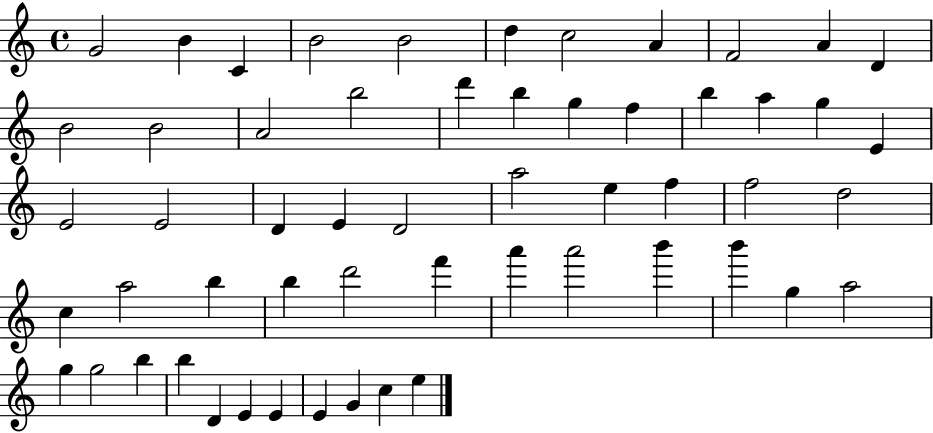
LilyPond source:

{
  \clef treble
  \time 4/4
  \defaultTimeSignature
  \key c \major
  g'2 b'4 c'4 | b'2 b'2 | d''4 c''2 a'4 | f'2 a'4 d'4 | \break b'2 b'2 | a'2 b''2 | d'''4 b''4 g''4 f''4 | b''4 a''4 g''4 e'4 | \break e'2 e'2 | d'4 e'4 d'2 | a''2 e''4 f''4 | f''2 d''2 | \break c''4 a''2 b''4 | b''4 d'''2 f'''4 | a'''4 a'''2 b'''4 | b'''4 g''4 a''2 | \break g''4 g''2 b''4 | b''4 d'4 e'4 e'4 | e'4 g'4 c''4 e''4 | \bar "|."
}